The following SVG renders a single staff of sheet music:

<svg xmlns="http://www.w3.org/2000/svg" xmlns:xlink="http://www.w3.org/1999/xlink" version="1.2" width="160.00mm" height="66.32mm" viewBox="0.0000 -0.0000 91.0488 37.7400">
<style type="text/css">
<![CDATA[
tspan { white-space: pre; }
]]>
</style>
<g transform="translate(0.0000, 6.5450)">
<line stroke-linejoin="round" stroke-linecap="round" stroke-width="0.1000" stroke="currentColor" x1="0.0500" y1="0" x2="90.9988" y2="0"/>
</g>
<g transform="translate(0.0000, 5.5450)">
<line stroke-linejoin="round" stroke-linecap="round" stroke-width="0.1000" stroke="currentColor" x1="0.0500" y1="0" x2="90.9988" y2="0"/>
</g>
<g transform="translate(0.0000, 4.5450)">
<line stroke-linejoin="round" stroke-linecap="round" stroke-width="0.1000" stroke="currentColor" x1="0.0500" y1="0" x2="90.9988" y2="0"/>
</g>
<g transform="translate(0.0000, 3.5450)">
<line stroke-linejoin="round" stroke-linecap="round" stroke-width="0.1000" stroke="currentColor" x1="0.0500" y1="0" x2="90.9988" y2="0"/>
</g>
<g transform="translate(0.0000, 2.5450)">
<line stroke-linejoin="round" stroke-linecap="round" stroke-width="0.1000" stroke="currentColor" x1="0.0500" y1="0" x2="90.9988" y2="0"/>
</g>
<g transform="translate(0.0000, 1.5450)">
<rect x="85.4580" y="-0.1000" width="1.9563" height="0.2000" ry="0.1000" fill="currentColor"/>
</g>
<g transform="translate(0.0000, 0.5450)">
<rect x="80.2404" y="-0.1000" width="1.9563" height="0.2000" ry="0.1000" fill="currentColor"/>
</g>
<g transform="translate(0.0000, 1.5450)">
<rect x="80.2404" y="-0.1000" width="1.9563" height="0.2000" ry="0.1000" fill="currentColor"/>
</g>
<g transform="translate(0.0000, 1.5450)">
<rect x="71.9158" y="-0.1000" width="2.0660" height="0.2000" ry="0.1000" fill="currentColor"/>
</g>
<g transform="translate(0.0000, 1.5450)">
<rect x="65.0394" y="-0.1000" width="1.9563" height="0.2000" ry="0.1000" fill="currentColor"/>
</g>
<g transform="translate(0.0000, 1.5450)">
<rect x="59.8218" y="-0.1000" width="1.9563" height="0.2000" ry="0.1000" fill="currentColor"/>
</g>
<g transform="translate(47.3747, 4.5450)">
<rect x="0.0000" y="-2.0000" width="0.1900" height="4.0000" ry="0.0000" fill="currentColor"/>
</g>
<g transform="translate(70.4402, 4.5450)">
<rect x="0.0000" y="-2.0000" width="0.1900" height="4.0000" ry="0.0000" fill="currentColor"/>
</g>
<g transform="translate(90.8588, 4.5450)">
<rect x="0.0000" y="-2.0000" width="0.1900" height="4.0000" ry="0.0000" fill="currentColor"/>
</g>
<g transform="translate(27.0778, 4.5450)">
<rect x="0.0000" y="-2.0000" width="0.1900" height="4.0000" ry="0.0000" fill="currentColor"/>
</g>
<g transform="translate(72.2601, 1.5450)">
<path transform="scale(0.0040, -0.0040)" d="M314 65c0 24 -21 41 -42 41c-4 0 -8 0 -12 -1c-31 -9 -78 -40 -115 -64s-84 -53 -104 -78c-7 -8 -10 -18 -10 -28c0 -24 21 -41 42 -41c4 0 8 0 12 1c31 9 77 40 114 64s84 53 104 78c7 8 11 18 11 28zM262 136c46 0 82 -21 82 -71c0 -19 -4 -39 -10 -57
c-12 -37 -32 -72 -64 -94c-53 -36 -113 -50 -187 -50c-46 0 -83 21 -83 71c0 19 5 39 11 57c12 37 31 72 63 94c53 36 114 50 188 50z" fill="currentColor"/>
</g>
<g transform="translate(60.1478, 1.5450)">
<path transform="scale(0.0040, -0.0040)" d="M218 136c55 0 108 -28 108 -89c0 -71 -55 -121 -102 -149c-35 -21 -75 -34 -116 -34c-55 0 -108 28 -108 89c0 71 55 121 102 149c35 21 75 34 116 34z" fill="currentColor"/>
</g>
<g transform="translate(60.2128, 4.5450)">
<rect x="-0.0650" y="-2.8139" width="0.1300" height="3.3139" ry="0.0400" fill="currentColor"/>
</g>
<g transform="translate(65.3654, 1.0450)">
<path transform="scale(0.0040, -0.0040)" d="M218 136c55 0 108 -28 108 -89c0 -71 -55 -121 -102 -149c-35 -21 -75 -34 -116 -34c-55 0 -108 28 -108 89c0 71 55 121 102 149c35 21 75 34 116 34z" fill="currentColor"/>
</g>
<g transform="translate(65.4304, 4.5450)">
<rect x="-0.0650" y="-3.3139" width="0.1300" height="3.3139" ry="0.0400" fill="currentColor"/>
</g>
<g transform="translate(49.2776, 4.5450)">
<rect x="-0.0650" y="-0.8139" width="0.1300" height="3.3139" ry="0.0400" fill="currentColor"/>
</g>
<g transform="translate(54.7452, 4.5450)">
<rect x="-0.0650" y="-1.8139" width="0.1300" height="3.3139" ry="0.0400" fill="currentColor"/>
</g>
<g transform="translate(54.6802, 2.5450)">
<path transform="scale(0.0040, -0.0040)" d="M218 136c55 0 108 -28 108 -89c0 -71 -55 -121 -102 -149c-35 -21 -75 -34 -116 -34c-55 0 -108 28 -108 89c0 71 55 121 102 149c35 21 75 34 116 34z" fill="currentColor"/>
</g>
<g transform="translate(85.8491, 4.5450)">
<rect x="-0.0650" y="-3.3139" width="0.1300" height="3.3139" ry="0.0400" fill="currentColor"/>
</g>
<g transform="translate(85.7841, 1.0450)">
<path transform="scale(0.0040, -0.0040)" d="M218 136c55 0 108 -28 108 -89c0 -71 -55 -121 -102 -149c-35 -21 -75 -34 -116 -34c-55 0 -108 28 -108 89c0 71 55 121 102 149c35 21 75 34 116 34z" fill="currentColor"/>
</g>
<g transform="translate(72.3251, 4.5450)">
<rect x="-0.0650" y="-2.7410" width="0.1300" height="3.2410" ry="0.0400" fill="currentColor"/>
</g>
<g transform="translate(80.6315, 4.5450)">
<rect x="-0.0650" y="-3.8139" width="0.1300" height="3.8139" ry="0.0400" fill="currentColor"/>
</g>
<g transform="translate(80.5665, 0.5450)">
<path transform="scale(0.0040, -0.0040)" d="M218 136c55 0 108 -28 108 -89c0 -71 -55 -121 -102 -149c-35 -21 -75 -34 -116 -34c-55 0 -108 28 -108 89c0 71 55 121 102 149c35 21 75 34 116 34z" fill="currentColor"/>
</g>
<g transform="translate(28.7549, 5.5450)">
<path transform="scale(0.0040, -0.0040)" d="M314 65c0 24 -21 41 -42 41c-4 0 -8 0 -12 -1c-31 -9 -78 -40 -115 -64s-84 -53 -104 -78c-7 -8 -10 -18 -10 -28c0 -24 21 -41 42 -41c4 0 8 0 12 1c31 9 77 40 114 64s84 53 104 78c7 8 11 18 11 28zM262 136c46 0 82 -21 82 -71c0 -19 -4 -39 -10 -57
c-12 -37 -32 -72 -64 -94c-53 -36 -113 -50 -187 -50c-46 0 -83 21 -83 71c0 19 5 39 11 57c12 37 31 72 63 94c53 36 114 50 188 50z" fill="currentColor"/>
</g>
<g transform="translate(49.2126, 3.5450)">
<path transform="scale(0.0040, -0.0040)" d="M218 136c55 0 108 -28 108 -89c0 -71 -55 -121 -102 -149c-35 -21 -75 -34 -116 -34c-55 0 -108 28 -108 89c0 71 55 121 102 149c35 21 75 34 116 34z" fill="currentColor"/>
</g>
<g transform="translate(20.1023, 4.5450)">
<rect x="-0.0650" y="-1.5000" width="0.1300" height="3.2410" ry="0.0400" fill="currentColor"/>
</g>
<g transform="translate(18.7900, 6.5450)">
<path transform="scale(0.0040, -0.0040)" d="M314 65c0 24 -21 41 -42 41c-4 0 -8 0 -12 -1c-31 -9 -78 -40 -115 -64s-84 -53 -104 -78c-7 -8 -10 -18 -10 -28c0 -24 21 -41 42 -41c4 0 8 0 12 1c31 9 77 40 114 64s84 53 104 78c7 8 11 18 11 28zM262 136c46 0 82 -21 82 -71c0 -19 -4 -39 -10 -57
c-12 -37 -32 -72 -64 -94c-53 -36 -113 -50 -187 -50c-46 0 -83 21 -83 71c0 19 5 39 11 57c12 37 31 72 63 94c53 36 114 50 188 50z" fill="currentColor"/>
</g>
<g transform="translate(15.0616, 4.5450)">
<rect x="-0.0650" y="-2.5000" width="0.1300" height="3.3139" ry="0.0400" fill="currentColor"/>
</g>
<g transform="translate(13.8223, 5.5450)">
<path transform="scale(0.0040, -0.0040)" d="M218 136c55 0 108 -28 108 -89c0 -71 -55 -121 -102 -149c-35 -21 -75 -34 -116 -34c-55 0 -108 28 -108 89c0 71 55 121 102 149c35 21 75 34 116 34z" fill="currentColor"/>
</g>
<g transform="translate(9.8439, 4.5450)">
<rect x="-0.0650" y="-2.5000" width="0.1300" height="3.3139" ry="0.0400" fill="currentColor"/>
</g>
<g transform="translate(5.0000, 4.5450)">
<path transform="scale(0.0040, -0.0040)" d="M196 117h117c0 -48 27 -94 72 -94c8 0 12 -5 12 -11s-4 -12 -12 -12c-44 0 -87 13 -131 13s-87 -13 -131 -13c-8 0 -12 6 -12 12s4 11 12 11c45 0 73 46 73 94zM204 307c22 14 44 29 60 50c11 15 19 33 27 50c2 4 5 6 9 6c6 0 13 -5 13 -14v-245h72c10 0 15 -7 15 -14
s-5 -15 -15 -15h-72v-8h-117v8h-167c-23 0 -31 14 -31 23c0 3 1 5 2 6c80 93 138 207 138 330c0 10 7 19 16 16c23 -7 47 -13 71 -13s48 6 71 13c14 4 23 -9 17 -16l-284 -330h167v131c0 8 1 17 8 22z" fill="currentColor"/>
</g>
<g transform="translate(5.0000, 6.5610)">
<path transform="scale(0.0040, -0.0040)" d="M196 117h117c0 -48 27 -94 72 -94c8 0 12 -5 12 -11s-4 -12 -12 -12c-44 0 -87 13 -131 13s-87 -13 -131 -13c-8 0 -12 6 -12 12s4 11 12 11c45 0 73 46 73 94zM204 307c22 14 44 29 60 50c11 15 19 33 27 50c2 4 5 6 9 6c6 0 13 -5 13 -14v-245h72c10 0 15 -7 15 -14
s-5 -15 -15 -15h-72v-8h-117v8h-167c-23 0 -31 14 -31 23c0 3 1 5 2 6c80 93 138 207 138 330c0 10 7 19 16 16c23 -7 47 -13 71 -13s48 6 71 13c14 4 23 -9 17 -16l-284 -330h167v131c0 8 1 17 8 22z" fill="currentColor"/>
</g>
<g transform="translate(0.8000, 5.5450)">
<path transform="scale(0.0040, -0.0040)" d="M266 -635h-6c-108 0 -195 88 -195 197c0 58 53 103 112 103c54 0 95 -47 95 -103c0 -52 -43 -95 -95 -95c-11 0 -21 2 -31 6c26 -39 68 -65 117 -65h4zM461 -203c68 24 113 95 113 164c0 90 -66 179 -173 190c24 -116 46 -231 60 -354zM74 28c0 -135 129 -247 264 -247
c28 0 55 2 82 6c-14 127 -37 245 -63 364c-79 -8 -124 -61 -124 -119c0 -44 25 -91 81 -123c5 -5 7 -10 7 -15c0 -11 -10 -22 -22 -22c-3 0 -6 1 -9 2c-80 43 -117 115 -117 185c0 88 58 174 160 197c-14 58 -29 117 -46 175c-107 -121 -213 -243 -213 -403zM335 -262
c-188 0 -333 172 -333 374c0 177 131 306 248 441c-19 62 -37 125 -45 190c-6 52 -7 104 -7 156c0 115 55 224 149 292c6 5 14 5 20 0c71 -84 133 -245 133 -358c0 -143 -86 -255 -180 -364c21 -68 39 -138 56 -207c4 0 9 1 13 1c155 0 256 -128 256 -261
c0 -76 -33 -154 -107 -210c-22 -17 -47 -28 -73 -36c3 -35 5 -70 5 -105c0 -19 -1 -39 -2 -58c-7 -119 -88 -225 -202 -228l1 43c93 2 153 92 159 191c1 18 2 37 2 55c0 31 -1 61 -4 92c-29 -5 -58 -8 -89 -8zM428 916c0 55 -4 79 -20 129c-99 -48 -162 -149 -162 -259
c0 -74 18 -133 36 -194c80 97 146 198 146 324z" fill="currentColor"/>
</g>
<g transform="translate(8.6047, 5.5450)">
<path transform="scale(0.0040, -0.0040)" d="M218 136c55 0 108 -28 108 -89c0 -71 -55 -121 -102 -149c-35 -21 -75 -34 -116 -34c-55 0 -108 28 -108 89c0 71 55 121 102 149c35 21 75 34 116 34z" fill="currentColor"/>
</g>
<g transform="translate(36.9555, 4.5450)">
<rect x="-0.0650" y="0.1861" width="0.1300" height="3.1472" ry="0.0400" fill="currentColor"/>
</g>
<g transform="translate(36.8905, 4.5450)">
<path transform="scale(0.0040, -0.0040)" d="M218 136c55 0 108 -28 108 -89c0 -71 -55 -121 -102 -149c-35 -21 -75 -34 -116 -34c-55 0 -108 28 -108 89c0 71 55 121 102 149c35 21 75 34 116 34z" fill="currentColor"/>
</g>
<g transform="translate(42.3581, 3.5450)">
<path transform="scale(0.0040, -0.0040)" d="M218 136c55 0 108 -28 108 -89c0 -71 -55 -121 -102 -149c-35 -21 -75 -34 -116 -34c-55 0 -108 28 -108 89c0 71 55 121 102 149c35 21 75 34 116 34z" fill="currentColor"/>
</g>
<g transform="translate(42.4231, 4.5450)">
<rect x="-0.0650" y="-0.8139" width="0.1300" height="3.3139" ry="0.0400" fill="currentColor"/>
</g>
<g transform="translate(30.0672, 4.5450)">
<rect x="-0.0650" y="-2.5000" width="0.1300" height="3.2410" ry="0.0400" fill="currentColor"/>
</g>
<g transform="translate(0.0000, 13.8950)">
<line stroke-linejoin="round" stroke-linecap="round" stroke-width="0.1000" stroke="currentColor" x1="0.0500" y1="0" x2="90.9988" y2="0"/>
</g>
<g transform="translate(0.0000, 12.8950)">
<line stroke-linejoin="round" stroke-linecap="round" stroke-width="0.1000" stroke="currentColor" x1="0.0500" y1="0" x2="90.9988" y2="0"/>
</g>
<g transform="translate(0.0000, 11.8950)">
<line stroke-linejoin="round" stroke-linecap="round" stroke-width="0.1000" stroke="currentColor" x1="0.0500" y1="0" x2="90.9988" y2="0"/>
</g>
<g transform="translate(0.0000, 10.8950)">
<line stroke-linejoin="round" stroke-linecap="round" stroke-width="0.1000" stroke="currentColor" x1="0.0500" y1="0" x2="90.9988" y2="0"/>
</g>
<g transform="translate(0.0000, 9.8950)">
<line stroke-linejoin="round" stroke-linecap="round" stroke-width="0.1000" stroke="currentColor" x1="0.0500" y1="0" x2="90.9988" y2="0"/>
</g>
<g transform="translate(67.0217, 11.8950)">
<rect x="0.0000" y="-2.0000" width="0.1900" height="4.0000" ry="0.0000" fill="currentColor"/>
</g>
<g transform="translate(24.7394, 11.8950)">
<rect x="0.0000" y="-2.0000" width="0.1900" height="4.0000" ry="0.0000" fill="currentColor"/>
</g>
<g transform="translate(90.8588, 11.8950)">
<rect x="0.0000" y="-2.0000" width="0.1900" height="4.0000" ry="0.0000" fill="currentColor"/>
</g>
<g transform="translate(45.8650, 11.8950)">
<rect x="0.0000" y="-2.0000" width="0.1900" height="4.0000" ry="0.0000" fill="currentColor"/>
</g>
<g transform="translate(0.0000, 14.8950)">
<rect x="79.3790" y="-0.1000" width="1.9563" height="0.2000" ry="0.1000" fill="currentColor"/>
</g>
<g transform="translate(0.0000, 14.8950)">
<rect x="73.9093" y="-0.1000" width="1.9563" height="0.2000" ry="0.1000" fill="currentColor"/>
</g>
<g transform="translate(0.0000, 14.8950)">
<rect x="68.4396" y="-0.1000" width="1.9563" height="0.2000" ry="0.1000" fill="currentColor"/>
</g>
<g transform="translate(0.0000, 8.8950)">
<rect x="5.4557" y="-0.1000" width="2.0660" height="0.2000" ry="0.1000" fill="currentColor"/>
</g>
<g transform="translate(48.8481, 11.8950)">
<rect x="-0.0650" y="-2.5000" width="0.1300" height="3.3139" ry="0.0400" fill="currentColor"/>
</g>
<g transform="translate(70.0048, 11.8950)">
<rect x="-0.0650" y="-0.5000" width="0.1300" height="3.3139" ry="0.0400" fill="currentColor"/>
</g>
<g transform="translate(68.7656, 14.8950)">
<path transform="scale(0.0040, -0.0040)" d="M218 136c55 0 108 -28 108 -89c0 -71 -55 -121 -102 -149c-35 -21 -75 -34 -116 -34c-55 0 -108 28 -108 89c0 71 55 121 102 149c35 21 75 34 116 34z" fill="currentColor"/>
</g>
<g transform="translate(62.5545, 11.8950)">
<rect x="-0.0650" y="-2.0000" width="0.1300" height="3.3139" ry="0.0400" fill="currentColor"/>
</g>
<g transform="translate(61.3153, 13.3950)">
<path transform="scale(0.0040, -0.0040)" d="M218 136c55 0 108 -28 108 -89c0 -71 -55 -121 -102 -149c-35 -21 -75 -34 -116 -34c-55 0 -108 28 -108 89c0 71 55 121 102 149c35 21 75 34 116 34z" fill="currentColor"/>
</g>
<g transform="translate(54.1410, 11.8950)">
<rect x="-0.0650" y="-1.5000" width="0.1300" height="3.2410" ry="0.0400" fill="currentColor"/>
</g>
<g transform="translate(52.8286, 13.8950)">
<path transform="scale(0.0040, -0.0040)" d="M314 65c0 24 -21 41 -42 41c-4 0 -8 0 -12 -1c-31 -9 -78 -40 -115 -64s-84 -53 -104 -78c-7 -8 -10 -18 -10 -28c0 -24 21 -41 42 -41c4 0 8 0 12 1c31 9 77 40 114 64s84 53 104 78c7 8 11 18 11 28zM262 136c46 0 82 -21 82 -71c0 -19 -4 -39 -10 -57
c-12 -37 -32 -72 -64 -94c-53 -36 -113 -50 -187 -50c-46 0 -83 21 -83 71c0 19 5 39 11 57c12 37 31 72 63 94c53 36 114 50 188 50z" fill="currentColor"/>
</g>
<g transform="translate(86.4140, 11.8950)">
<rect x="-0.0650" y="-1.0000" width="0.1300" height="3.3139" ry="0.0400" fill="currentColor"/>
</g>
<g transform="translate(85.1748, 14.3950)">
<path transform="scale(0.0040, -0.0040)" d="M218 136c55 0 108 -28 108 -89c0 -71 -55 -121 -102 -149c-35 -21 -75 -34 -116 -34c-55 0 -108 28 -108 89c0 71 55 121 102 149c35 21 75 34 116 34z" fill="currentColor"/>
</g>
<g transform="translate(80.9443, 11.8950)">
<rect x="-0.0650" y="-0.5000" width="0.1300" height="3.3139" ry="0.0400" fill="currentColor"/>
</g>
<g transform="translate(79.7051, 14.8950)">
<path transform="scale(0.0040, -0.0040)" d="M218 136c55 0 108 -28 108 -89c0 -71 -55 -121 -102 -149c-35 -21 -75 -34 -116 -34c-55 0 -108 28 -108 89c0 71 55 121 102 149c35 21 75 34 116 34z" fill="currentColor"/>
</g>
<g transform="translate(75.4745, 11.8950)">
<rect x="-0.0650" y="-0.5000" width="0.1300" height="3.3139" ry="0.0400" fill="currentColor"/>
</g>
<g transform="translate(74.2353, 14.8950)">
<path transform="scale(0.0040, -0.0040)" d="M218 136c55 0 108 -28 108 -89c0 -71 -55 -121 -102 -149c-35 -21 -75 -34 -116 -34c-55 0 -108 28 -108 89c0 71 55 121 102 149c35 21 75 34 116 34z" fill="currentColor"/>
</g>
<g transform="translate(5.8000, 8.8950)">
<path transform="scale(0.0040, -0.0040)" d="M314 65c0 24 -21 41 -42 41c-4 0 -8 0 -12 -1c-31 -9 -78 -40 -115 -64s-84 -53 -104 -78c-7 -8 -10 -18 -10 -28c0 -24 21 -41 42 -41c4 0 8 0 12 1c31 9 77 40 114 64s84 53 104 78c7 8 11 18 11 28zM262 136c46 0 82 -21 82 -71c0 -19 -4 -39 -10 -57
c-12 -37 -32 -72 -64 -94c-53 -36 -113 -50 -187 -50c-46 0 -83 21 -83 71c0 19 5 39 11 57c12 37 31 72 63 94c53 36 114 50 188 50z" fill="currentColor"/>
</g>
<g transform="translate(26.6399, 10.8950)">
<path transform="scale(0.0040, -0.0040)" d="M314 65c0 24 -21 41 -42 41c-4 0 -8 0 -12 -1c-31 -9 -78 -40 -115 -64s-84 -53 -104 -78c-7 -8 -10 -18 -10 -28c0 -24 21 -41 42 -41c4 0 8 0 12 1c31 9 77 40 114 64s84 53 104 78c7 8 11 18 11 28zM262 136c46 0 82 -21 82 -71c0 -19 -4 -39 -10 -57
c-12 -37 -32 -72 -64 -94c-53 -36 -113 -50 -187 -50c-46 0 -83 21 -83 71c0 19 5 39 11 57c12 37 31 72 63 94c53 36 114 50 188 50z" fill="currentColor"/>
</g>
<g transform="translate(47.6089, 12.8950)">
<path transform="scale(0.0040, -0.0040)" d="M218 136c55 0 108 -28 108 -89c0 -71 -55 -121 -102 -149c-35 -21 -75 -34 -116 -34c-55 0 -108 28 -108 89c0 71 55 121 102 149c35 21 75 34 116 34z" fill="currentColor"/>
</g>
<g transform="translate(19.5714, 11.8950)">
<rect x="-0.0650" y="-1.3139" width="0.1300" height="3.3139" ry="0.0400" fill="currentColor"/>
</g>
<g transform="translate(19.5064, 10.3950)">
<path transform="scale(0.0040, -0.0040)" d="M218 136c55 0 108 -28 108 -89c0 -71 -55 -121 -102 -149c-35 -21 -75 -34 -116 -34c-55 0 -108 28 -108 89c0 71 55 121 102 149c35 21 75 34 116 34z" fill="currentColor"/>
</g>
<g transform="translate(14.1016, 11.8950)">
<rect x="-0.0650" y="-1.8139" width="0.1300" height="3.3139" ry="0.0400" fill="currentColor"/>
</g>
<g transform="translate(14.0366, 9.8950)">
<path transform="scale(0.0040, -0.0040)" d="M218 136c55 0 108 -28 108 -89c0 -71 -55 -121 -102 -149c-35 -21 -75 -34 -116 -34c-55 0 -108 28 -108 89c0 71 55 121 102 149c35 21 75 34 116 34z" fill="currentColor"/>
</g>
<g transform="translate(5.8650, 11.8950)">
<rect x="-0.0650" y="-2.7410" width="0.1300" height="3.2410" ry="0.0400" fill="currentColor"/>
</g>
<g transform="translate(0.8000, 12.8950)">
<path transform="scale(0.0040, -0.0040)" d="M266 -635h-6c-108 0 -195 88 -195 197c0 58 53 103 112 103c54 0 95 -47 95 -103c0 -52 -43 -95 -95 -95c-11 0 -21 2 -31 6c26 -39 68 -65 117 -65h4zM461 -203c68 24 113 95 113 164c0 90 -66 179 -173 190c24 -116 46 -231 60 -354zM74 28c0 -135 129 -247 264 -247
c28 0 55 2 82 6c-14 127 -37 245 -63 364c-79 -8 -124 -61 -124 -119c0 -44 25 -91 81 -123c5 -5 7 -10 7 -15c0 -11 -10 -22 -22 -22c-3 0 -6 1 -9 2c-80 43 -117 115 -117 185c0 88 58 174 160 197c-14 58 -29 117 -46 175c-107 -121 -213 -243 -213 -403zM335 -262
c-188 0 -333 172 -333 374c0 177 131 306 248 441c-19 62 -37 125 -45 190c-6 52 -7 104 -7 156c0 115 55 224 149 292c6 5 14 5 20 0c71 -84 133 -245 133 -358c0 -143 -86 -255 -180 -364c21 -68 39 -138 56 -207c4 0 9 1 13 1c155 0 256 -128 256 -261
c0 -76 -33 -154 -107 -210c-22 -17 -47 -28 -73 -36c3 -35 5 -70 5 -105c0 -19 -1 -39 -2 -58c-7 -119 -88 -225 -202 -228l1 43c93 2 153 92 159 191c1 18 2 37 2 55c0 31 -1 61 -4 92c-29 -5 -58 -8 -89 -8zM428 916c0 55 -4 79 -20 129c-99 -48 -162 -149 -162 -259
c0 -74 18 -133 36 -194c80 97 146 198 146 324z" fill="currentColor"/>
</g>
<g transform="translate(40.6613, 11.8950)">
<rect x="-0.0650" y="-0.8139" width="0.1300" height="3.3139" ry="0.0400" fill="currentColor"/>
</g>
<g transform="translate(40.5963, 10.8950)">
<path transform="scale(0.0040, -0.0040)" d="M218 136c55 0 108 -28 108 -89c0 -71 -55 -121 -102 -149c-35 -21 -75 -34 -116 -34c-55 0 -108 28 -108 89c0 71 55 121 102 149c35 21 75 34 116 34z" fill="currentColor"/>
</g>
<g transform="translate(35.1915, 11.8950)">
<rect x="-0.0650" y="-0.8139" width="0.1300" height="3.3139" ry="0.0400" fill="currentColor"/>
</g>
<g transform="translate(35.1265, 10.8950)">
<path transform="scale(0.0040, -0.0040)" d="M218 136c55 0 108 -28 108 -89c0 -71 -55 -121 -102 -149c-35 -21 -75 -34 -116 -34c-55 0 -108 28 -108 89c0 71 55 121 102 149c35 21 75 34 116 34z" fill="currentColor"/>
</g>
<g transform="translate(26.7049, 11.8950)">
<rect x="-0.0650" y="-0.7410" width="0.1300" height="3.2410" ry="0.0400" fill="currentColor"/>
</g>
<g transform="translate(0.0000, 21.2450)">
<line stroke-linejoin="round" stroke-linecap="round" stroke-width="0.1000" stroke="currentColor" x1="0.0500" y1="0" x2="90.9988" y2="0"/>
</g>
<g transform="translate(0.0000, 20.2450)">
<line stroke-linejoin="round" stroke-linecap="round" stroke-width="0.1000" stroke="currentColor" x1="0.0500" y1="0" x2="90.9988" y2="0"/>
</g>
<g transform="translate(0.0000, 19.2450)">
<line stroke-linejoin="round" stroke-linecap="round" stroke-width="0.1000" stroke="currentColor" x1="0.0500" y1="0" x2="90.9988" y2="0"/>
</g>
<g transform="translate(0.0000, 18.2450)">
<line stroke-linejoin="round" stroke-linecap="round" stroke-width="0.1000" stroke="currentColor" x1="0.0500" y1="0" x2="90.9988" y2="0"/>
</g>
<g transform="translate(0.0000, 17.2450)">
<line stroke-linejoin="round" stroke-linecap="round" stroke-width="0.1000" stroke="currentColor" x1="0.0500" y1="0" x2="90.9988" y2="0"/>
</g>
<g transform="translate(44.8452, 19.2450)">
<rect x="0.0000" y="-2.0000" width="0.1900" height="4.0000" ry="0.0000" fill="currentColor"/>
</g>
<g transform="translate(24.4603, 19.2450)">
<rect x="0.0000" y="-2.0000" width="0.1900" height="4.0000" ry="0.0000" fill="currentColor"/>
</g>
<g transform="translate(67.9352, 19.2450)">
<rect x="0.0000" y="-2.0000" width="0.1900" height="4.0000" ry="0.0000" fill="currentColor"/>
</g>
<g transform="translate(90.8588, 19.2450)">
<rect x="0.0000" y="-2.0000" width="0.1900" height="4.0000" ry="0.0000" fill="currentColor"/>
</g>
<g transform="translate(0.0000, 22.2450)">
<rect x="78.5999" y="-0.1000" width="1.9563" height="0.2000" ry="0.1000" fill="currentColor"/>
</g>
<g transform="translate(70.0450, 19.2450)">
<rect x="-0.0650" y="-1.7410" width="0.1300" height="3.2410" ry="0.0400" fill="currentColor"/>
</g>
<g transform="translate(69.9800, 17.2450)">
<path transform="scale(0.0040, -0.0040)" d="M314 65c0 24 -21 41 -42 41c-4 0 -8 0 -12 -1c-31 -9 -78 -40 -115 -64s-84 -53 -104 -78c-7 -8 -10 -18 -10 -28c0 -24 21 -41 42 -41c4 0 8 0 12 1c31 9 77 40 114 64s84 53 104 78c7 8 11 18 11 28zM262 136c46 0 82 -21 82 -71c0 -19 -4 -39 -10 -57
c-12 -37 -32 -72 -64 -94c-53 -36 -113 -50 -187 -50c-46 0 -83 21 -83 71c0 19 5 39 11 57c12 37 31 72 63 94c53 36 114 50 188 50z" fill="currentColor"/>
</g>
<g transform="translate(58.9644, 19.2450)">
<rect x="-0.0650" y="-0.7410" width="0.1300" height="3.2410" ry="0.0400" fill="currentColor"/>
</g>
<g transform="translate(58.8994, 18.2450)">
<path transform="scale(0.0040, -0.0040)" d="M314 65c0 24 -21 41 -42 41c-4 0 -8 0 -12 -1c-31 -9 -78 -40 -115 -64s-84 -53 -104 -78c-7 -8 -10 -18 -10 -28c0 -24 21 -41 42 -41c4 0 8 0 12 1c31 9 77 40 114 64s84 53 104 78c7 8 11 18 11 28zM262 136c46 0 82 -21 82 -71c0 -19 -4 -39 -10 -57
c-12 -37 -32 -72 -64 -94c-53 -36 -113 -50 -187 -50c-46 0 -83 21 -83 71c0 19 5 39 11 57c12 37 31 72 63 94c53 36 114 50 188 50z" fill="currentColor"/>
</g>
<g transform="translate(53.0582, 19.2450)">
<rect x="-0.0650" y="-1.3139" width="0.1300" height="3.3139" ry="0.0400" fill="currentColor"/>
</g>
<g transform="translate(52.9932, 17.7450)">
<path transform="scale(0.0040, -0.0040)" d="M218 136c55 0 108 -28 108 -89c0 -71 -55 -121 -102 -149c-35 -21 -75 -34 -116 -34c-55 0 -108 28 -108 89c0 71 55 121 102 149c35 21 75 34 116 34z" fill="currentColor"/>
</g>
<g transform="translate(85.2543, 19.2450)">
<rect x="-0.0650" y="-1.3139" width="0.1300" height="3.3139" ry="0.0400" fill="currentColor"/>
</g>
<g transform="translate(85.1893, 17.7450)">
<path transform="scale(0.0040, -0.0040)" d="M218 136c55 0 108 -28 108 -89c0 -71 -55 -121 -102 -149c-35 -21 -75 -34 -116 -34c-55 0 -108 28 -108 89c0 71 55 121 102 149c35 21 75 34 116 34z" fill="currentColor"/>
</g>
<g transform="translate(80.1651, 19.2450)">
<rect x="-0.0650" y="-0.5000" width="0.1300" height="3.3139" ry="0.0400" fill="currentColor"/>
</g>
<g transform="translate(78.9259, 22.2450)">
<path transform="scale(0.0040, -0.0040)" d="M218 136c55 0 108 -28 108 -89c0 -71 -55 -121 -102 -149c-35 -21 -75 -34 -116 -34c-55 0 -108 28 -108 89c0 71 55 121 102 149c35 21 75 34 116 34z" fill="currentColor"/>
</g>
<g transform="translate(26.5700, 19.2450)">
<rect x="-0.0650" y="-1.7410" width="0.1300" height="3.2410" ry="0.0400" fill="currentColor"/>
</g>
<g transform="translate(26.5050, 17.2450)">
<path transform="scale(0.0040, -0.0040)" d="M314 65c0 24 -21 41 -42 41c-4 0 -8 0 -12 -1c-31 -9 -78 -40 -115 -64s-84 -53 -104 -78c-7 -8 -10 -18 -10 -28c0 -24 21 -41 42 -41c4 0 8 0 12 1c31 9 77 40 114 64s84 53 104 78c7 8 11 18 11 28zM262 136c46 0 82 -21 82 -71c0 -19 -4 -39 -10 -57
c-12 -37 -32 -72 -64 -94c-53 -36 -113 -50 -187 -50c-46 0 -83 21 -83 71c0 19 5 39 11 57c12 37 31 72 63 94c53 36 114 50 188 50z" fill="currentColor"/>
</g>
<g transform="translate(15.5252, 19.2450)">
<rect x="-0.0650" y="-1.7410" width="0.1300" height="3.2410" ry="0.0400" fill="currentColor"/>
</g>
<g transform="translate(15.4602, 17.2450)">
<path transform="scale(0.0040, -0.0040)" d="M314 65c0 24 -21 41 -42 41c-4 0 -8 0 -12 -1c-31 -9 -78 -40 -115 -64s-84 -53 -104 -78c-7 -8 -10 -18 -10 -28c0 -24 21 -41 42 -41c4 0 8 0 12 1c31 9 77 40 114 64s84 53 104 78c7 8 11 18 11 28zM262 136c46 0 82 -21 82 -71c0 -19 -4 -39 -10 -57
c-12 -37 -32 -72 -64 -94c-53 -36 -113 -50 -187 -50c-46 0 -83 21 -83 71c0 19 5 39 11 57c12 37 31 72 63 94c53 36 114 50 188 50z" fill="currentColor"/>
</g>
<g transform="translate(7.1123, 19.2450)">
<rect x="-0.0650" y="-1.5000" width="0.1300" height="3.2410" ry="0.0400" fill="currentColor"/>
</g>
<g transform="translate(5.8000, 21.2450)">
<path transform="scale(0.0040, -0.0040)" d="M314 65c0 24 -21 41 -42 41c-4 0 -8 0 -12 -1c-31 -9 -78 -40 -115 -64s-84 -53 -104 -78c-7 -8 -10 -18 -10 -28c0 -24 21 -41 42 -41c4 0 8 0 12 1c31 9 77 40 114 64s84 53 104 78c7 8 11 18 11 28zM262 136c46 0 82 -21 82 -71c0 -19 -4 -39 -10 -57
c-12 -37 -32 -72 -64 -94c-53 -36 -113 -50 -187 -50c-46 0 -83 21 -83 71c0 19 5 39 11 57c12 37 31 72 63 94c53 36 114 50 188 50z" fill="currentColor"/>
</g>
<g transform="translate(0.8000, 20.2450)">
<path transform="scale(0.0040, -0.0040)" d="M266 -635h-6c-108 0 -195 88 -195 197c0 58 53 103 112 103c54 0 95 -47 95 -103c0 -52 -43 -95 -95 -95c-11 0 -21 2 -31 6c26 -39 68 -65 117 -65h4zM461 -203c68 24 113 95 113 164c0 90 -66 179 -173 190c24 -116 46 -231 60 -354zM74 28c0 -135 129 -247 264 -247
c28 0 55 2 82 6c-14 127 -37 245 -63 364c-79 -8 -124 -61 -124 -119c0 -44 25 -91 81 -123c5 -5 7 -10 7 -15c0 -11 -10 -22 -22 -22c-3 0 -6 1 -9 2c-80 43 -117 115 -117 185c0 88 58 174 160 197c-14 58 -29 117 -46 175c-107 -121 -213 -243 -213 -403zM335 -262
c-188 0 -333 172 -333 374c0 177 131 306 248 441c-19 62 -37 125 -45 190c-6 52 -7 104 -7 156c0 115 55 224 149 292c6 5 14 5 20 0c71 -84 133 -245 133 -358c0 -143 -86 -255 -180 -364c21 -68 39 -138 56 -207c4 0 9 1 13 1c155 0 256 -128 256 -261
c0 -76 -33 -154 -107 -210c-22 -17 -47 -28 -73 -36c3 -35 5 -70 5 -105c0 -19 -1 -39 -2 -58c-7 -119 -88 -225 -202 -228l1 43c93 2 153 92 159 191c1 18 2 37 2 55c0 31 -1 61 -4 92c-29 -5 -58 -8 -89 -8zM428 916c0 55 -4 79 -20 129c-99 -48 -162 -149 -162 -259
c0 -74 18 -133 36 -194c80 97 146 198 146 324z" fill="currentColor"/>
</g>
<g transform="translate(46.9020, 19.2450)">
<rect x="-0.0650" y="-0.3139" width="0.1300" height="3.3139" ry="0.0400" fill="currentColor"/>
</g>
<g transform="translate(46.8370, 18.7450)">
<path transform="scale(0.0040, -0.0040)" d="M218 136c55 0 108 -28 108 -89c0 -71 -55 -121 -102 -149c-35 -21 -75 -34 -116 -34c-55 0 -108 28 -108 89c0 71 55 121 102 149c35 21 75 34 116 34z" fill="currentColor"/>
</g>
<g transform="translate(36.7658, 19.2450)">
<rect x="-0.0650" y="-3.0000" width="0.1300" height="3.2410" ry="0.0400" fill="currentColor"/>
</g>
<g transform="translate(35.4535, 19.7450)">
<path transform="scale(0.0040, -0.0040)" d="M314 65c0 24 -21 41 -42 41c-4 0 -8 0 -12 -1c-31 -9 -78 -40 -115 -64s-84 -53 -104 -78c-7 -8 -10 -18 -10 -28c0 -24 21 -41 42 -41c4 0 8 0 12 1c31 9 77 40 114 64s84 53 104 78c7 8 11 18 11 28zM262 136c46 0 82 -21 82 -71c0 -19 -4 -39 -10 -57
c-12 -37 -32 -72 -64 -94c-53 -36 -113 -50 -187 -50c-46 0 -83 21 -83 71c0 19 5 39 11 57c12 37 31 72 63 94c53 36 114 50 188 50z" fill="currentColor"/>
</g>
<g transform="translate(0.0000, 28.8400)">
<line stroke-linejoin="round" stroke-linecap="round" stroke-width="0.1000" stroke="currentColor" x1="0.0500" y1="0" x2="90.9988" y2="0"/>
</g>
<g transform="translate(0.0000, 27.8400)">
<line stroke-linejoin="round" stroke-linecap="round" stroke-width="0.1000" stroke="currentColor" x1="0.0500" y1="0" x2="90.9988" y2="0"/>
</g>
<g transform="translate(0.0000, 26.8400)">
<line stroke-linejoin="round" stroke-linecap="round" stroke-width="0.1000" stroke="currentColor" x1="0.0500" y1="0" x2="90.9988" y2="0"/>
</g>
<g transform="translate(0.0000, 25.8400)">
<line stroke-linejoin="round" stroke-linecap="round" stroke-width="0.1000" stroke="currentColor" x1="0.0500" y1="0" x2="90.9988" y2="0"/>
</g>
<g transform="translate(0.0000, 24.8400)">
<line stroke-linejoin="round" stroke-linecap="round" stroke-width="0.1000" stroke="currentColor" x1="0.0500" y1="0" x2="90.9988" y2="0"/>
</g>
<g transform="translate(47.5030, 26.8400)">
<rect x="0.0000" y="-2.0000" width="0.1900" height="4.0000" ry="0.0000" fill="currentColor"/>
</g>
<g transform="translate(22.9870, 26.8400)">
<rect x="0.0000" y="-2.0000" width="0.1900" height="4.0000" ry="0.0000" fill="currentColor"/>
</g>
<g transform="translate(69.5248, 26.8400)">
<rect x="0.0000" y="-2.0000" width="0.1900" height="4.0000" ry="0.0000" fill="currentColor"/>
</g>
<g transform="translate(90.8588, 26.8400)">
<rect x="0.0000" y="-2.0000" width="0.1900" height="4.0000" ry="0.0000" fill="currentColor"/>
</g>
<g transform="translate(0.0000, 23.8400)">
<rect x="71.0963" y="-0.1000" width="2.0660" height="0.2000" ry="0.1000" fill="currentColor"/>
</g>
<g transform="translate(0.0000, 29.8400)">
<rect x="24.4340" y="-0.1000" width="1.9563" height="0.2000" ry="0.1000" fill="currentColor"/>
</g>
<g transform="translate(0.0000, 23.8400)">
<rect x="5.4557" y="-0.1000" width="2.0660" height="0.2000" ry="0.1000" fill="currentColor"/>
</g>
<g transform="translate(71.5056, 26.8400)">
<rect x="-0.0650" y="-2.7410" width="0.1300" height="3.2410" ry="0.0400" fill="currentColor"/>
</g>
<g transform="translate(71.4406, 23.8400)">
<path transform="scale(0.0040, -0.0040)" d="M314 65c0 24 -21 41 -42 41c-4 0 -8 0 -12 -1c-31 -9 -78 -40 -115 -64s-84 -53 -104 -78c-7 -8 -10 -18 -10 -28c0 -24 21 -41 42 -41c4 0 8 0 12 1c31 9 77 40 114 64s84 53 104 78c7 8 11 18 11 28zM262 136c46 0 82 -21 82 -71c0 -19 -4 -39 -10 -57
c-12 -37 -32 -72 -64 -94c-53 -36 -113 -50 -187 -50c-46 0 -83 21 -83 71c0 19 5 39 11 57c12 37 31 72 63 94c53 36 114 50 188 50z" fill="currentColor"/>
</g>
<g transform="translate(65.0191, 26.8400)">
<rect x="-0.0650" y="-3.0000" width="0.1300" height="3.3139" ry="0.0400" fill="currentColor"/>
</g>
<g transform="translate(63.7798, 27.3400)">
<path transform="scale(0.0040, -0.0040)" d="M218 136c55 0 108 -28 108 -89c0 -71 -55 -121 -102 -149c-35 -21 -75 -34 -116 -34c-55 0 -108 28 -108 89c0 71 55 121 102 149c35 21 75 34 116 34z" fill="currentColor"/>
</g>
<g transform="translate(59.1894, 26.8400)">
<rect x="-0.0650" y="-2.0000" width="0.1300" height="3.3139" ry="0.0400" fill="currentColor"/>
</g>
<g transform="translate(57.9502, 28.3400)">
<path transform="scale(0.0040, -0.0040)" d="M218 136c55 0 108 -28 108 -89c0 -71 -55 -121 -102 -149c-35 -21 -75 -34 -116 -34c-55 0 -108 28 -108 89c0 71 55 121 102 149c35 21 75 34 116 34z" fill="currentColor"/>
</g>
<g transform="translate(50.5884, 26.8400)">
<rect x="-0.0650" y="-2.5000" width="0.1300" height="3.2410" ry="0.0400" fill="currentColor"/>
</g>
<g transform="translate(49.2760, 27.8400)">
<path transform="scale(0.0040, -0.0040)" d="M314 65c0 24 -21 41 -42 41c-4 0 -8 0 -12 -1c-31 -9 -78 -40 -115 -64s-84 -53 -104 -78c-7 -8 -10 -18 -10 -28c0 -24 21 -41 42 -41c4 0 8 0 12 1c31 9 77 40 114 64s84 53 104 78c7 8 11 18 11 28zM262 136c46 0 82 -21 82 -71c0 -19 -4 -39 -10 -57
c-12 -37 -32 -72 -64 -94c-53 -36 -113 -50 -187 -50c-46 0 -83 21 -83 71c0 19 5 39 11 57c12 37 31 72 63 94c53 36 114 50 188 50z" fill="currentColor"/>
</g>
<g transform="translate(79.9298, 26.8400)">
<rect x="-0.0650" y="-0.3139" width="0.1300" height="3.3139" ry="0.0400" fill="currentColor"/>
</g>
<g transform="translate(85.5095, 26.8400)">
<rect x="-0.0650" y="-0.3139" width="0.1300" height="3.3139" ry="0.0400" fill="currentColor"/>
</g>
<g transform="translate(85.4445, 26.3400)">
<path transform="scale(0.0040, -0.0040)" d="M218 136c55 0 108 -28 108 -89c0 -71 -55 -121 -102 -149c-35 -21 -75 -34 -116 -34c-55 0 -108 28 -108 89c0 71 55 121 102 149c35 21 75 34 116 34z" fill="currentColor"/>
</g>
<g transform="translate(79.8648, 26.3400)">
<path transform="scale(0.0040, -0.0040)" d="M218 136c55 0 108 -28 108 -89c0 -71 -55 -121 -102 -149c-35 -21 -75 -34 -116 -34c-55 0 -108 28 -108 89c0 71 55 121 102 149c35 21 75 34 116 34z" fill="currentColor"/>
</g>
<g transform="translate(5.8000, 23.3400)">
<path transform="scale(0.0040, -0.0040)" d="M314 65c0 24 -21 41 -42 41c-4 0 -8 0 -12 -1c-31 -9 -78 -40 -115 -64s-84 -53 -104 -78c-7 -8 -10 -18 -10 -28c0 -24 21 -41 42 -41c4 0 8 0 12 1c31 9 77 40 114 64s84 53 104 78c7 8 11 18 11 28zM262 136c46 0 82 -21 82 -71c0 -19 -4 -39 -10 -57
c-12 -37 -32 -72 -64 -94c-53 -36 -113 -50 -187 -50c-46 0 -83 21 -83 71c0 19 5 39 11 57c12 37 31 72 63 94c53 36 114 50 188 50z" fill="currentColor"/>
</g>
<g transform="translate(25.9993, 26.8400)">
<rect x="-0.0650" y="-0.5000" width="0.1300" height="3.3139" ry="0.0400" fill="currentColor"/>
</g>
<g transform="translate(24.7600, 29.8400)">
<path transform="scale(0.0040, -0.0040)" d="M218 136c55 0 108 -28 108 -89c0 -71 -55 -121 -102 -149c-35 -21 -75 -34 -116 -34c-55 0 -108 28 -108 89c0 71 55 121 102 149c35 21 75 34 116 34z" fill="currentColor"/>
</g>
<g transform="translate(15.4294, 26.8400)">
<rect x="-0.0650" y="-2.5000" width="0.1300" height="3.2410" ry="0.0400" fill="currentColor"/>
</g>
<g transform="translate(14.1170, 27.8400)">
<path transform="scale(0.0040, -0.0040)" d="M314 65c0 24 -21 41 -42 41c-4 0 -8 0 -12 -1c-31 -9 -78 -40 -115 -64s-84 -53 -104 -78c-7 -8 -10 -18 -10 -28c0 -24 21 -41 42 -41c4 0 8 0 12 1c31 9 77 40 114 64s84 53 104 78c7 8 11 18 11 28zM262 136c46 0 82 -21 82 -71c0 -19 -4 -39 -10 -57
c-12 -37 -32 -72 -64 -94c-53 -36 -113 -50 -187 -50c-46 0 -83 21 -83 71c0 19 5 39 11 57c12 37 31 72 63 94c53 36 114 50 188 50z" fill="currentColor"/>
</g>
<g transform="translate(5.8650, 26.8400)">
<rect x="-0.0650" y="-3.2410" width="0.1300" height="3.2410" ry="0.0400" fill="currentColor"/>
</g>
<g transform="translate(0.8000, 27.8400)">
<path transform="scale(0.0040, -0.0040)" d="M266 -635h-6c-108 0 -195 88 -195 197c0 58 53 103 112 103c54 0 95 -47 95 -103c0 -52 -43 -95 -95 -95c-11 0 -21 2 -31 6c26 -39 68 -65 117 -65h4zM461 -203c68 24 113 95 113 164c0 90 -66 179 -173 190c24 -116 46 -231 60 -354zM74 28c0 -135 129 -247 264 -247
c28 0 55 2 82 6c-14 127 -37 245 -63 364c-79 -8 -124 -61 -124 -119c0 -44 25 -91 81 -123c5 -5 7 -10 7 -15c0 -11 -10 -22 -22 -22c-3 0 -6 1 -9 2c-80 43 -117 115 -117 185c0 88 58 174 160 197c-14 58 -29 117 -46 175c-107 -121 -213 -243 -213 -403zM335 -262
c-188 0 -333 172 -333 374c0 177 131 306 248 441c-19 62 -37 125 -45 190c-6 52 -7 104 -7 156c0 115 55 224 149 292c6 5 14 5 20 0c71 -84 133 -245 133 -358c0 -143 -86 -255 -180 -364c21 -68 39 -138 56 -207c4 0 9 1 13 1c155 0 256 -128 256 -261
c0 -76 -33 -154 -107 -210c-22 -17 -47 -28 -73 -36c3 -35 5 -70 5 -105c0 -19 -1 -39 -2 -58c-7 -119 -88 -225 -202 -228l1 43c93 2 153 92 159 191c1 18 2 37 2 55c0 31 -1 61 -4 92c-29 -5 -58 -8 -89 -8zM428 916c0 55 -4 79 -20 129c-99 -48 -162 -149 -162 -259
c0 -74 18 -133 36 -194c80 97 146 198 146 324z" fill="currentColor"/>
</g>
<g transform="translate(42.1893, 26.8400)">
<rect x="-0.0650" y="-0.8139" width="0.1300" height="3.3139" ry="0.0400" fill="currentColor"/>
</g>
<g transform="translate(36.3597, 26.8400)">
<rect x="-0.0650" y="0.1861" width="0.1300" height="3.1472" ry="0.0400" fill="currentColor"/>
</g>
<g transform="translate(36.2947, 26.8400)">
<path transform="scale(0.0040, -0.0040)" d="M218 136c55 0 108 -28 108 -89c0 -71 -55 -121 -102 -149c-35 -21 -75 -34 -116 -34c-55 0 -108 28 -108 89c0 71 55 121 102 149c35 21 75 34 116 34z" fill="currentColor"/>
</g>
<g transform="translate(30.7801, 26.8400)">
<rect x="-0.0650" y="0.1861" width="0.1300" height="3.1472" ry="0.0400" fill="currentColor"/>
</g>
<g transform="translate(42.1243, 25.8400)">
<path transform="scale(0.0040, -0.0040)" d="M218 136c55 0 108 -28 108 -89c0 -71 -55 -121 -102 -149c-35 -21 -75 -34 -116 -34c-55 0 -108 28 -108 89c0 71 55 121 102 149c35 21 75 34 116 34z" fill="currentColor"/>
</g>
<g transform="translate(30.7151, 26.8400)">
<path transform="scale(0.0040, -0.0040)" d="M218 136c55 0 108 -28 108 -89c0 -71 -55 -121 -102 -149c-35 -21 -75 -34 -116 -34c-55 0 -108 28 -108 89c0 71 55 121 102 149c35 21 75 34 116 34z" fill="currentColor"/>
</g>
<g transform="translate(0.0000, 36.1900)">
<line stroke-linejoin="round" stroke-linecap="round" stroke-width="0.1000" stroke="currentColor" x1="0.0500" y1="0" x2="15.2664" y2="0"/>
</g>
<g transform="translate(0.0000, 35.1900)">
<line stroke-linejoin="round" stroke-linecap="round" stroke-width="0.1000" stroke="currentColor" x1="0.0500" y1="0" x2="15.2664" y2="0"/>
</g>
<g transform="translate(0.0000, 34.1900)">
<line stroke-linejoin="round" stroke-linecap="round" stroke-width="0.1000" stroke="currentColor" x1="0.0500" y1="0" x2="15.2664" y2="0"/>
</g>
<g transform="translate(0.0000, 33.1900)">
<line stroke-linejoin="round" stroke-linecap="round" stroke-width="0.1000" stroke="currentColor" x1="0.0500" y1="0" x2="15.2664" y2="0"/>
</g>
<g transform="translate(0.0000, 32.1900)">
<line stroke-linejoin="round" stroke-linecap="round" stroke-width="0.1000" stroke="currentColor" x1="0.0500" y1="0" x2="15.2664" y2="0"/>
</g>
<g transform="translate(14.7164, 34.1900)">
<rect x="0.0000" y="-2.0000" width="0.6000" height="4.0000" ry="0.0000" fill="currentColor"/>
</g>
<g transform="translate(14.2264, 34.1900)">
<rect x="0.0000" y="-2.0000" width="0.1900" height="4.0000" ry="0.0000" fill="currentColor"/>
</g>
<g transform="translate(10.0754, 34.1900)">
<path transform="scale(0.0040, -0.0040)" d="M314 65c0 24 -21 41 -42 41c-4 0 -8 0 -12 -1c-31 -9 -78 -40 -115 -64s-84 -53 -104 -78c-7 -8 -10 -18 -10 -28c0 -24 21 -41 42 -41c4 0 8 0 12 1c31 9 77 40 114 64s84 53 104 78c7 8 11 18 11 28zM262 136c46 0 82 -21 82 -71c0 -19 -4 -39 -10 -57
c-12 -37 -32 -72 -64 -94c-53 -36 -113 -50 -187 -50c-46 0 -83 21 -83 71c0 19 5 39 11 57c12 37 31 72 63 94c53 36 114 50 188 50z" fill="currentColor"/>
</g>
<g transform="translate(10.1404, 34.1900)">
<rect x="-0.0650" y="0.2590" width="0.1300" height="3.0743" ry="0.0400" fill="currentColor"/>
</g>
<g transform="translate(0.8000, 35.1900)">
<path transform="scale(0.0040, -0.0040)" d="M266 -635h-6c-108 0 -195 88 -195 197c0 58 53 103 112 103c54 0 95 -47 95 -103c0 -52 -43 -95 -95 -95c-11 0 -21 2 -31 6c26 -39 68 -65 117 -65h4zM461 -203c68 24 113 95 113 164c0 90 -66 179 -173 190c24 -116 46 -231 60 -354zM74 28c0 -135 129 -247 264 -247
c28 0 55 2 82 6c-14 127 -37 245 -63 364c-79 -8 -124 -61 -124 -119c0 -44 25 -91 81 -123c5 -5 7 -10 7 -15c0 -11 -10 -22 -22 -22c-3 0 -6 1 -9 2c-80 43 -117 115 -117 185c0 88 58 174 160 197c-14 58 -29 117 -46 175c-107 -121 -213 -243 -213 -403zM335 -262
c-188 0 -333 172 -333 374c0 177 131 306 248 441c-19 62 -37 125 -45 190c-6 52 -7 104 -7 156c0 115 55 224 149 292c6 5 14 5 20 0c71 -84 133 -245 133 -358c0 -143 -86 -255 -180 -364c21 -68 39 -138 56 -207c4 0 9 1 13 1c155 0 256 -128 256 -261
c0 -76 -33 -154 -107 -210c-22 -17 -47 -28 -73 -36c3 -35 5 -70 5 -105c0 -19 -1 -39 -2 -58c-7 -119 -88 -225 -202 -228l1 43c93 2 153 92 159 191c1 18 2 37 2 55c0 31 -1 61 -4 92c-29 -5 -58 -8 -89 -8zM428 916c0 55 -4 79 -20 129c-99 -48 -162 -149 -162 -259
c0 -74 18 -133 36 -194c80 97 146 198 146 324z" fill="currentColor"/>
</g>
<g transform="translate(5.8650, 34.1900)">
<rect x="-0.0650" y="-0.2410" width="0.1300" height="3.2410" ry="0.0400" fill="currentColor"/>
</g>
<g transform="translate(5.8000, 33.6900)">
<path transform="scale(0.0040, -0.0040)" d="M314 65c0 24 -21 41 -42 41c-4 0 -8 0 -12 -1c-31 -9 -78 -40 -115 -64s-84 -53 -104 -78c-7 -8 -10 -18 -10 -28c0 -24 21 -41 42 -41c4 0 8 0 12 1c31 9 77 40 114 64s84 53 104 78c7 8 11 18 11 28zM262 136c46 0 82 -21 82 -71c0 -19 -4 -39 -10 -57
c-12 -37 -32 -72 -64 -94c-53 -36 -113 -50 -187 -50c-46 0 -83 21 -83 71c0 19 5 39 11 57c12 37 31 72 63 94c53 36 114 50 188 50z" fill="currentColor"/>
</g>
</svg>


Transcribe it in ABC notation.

X:1
T:
M:4/4
L:1/8
K:C
G2 G2 E4 | G4 B2 d2 | d2 f2 a2 b2 | a4 c'2 b2 |
a4 f2 e2 | d4 d2 d2 | G2 E4 F2 | C2 C2 C2 D2 |
E4 f4 | f4 A4 | c2 e2 d4 | f4 C2 e2 |
b4 G4 | C2 B2 B2 d2 | G4 F2 A2 | a4 c2 c2 |
c4 B4 |]